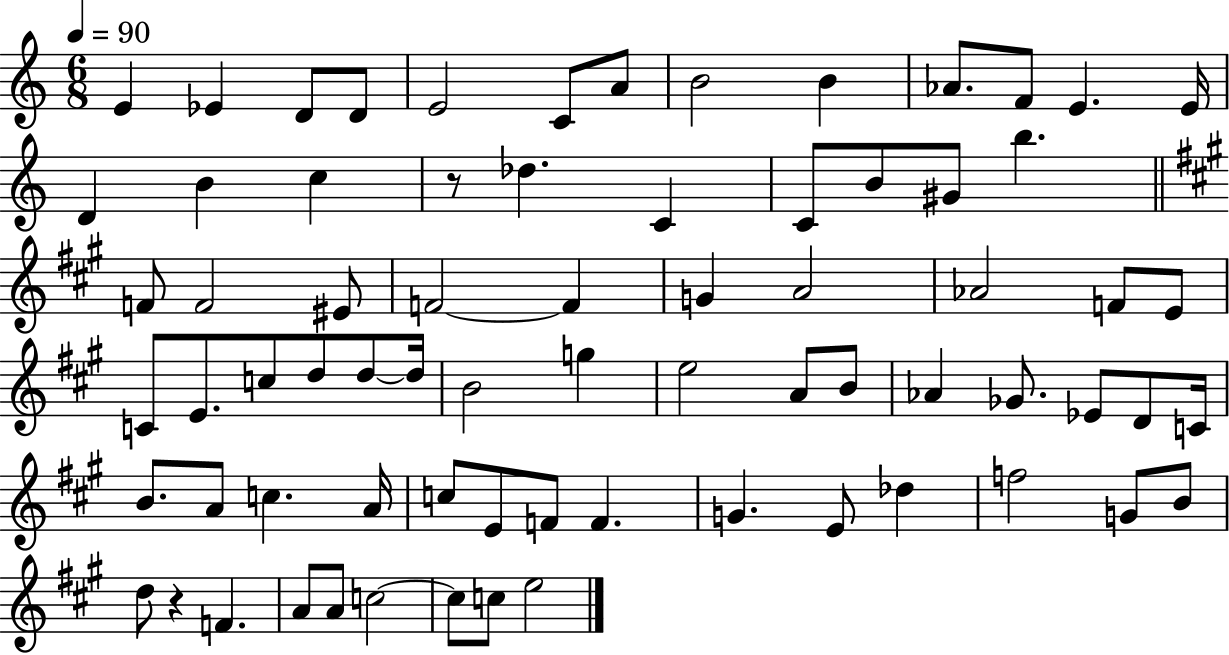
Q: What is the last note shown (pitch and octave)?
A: E5